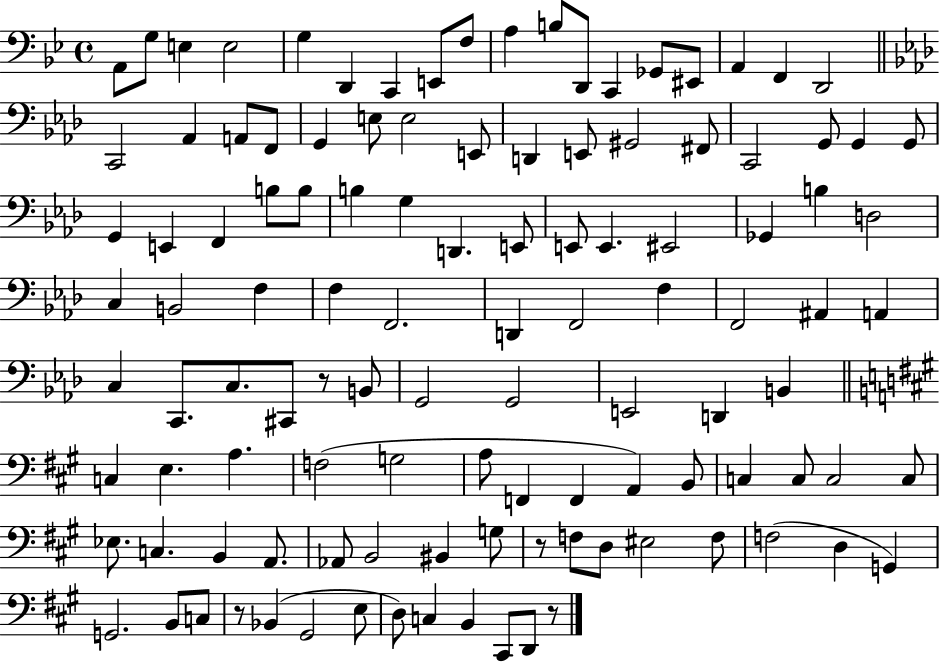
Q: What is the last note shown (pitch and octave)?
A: D2